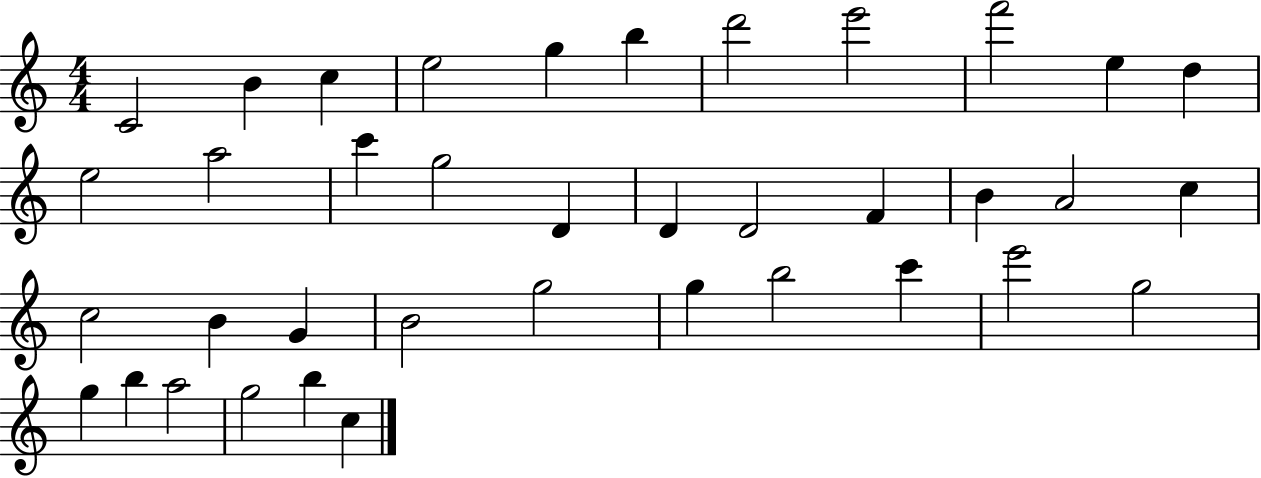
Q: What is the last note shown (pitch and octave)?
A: C5